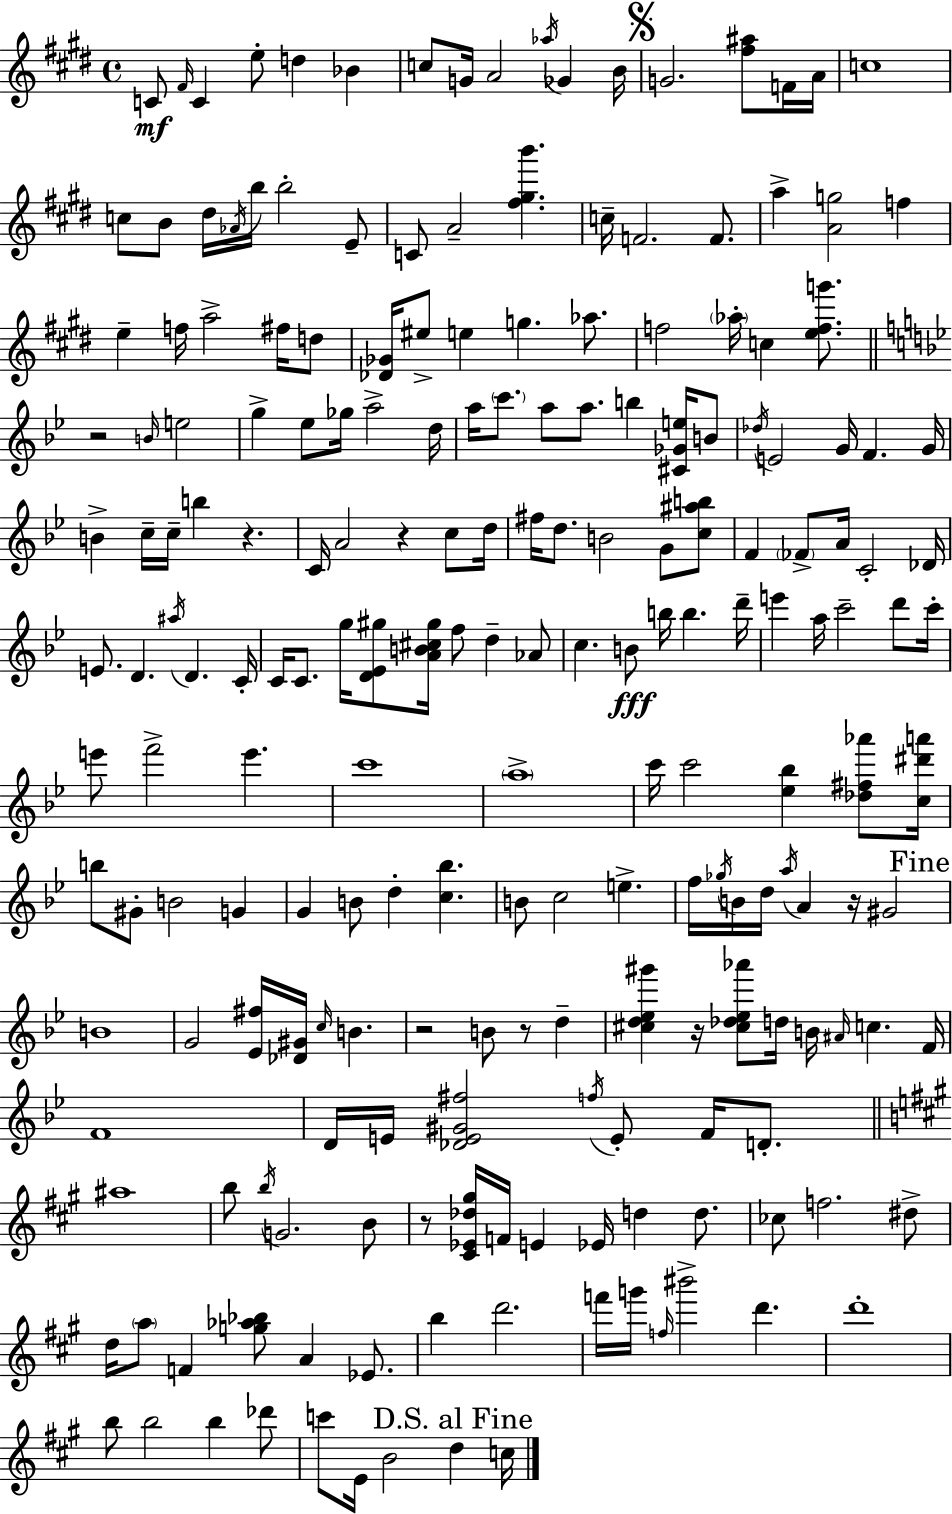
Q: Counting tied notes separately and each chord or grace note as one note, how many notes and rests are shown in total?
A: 203